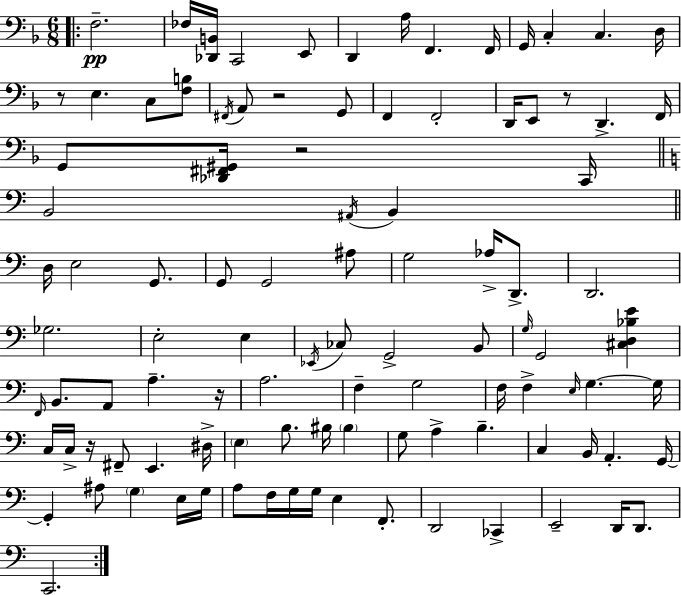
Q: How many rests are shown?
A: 6